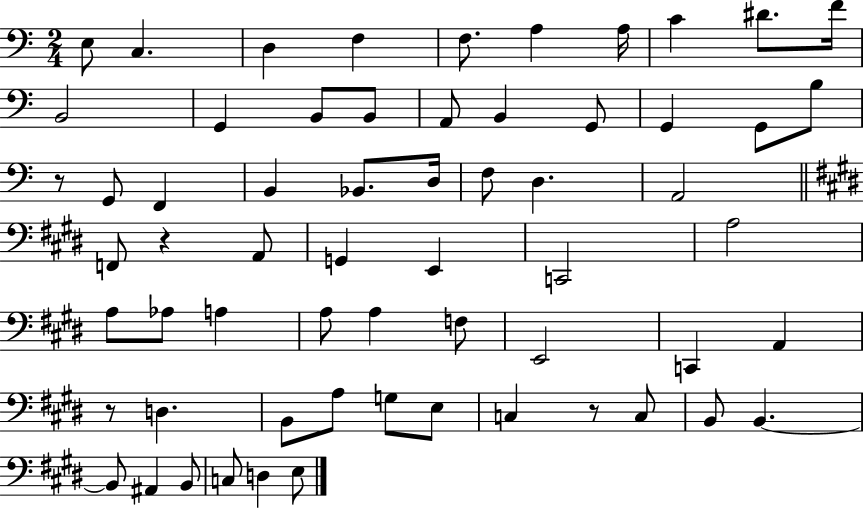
E3/e C3/q. D3/q F3/q F3/e. A3/q A3/s C4/q D#4/e. F4/s B2/h G2/q B2/e B2/e A2/e B2/q G2/e G2/q G2/e B3/e R/e G2/e F2/q B2/q Bb2/e. D3/s F3/e D3/q. A2/h F2/e R/q A2/e G2/q E2/q C2/h A3/h A3/e Ab3/e A3/q A3/e A3/q F3/e E2/h C2/q A2/q R/e D3/q. B2/e A3/e G3/e E3/e C3/q R/e C3/e B2/e B2/q. B2/e A#2/q B2/e C3/e D3/q E3/e